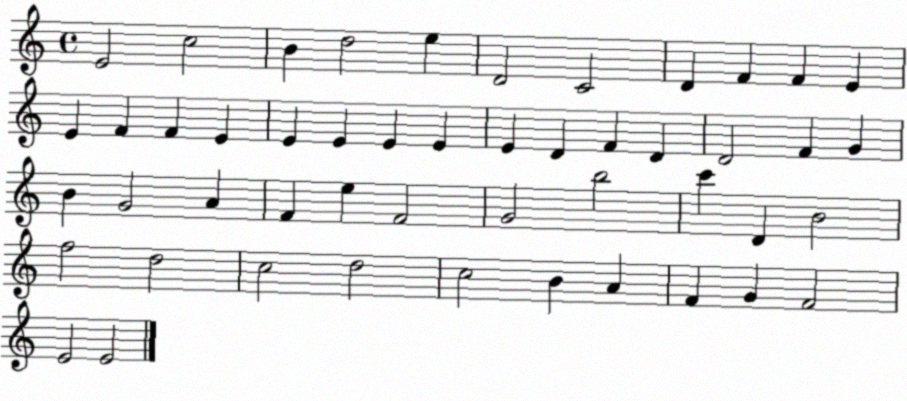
X:1
T:
M:C
L:1/8
K:C
E4 c4 | B2 d4 e2 | D4 C4 | D2 F2 F2 E2 |
E2 F2 F2 E2 | E2 E2 E2 E2 | E2 D2 F2 D2 | D4 F2 G2 |
B2 G4 A2 | F2 e2 F4 | G4 b4 | c'2 D2 B4 |
f4 d4 | c4 d4 | c4 B2 A2 | F2 G2 F4 |
E4 E4 |]